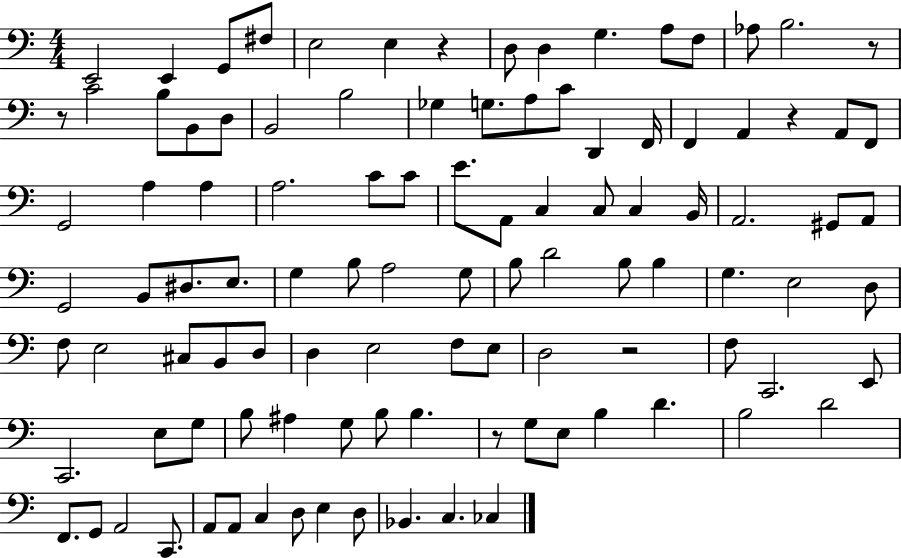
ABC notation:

X:1
T:
M:4/4
L:1/8
K:C clef=bass
E,,4 E,,2 G,, ^F, | E,4 E,2 z2 | D, D,2 G,3 A, F, | _A, B,6 z |
z C4 B, B,, D, | B,,4 B,4 | _G,2 =G,3/2 A, C D,,2 F,,/2 | F,,2 A,,2 z2 A,, F,, |
G,,4 A,2 A,2 | A,6 C C | E3/2 A,, C,2 C, C,2 B,,/2 | A,,6 ^G,, A,, |
G,,4 B,, ^D,3/2 E,3/2 | G,2 B, A,4 G, | B, D4 B, B,2 | G,3 E,4 D, |
F, E,4 ^C, B,, D, | D,2 E,4 F, E, | D,4 z4 | F, C,,6 E,, |
C,,6 E, G, | B, ^A,2 G, B, B,3 | z G, E, B,2 D3 | B,4 D4 |
F,,3/2 G,, A,,4 C,,3/2 | A,, A,, C,2 D, E,2 D, | _B,,3 C,3 _C,2 |]